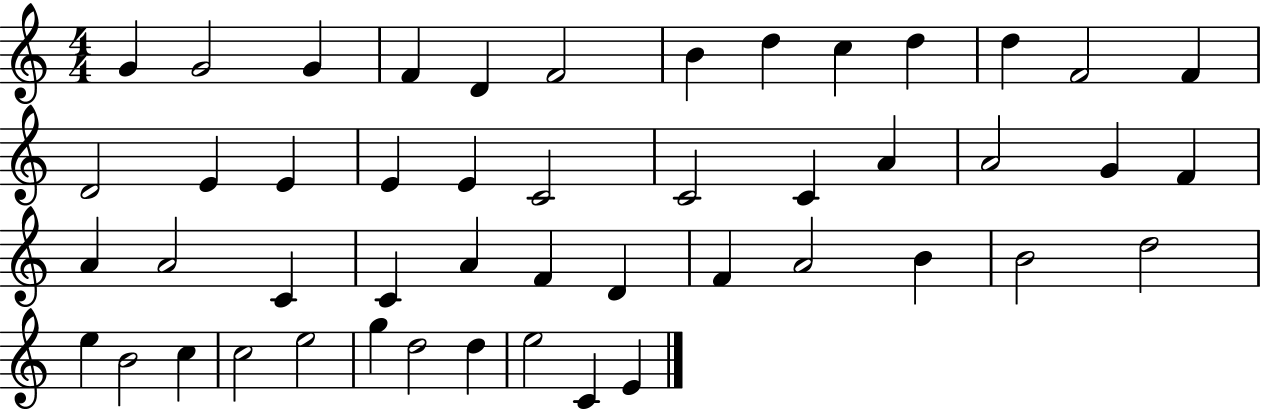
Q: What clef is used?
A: treble